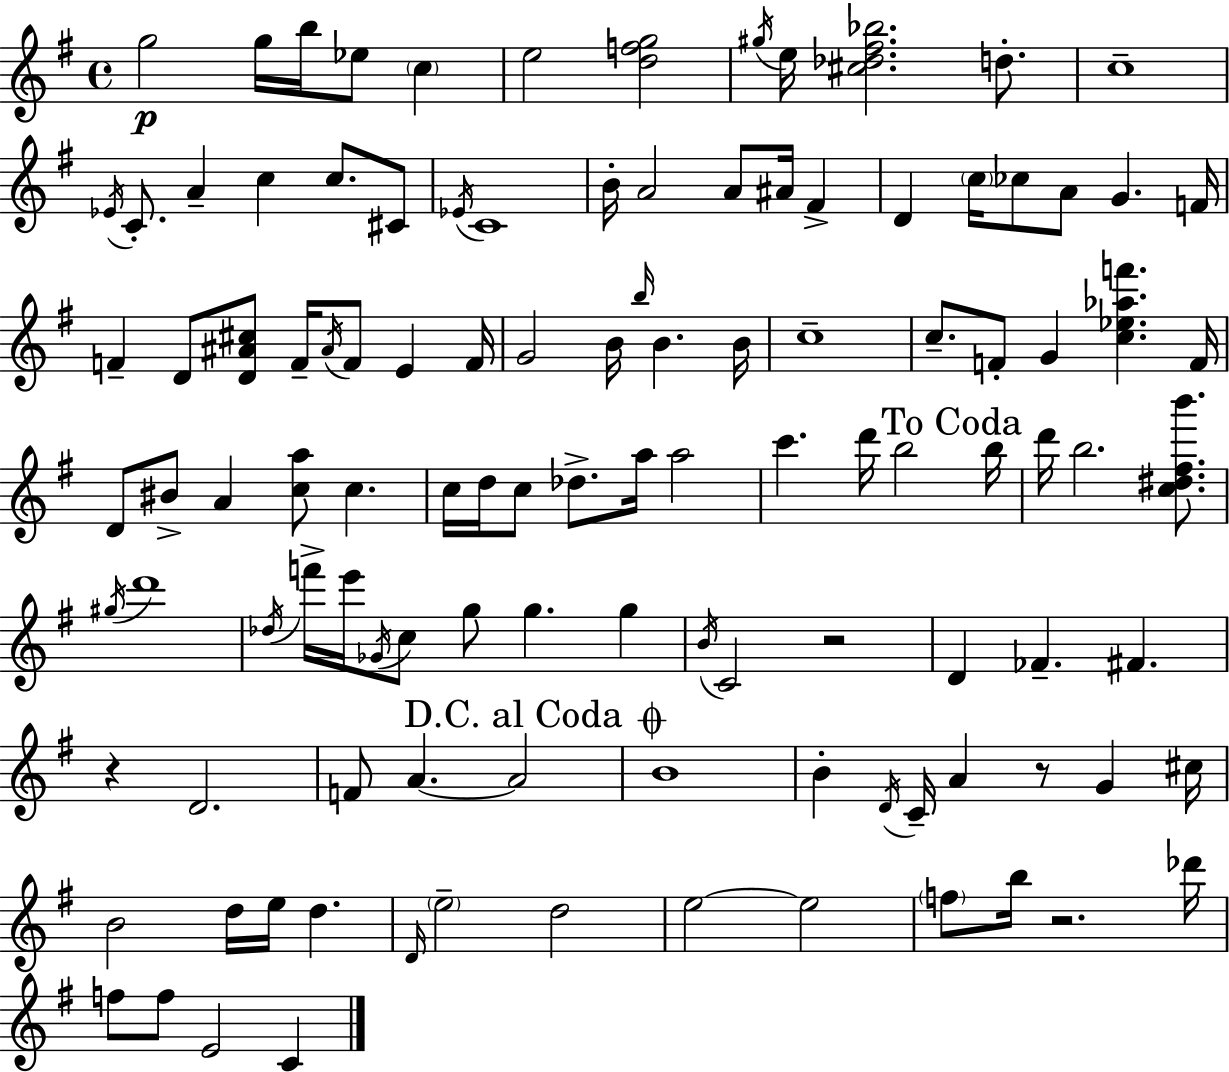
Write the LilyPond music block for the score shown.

{
  \clef treble
  \time 4/4
  \defaultTimeSignature
  \key g \major
  g''2\p g''16 b''16 ees''8 \parenthesize c''4 | e''2 <d'' f'' g''>2 | \acciaccatura { gis''16 } e''16 <cis'' des'' fis'' bes''>2. d''8.-. | c''1-- | \break \acciaccatura { ees'16 } c'8.-. a'4-- c''4 c''8. cis'8 | \acciaccatura { ees'16 } c'1 | b'16-. a'2 a'8 ais'16 fis'4-> | d'4 \parenthesize c''16 ces''8 a'8 g'4. f'16 | \break f'4-- d'8 <d' ais' cis''>8 f'16-- \acciaccatura { ais'16 } f'8 e'4 f'16 | g'2 b'16 \grace { b''16 } b'4. b'16 | c''1-- | c''8.-- f'8-. g'4 <c'' ees'' aes'' f'''>4. f'16 | \break d'8 bis'8-> a'4 <c'' a''>8 c''4. | c''16 d''16 c''8 des''8.-> a''16 a''2 | c'''4. d'''16 b''2 b''16 | \once \override Score.RehearsalMark.break-visibility = #begin-of-line-invisible \once \override Score.RehearsalMark.self-alignment-X = #RIGHT \mark "To Coda" d'''16 b''2. <c'' dis'' fis'' b'''>8. | \break \acciaccatura { gis''16 } d'''1 | \acciaccatura { des''16 } f'''16-> e'''16 \acciaccatura { ges'16 } c''8 g''8 g''4. g''4 | \acciaccatura { b'16 } c'2 r2 | d'4 fes'4.-- fis'4. | \break r4 d'2. | f'8 a'4.~ a'2 | \once \override Score.RehearsalMark.break-visibility = #begin-of-line-invisible \once \override Score.RehearsalMark.self-alignment-X = #RIGHT \mark "D.C. al Coda" <>^\markup { \musicglyph "scripts.coda" } b'1 | b'4-. \acciaccatura { d'16 } c'16-- a'4 r8 g'4 cis''16 | \break b'2 d''16 e''16 d''4. | \grace { d'16 } \parenthesize e''2-- d''2 | e''2~ e''2 | \parenthesize f''8 b''16 r2. des'''16 | \break f''8 f''8 e'2 c'4 | \bar "|."
}